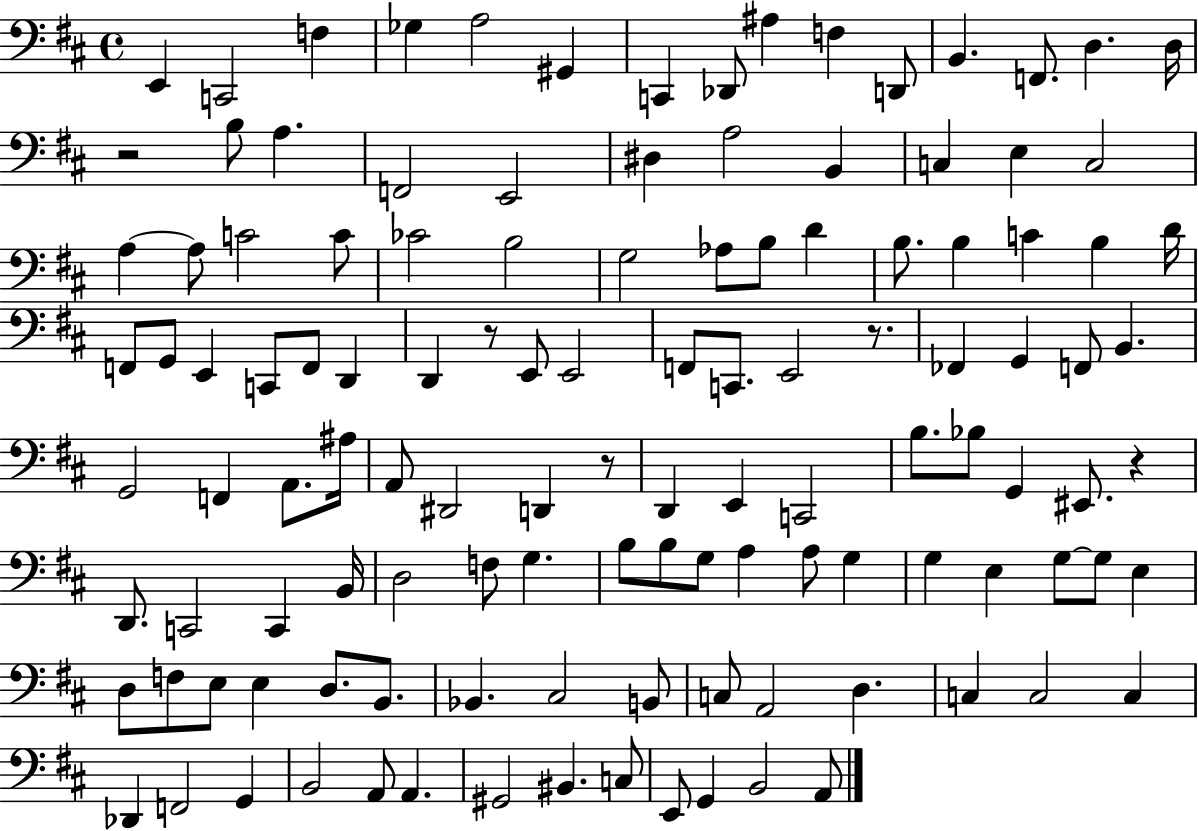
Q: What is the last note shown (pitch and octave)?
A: A2